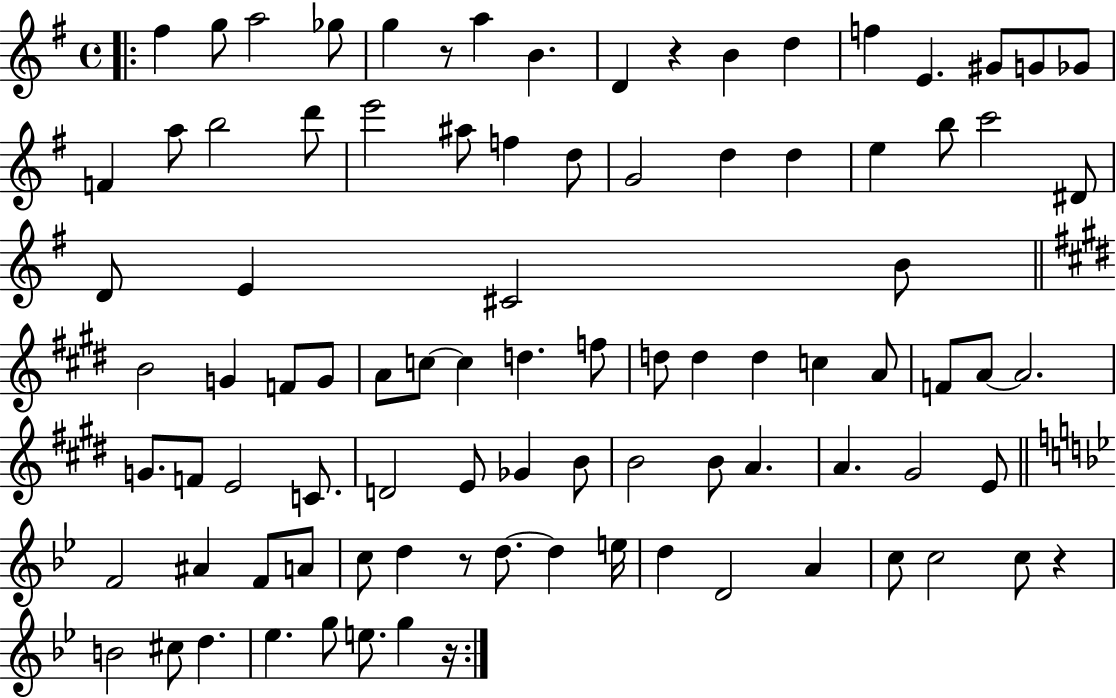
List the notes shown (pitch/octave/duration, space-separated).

F#5/q G5/e A5/h Gb5/e G5/q R/e A5/q B4/q. D4/q R/q B4/q D5/q F5/q E4/q. G#4/e G4/e Gb4/e F4/q A5/e B5/h D6/e E6/h A#5/e F5/q D5/e G4/h D5/q D5/q E5/q B5/e C6/h D#4/e D4/e E4/q C#4/h B4/e B4/h G4/q F4/e G4/e A4/e C5/e C5/q D5/q. F5/e D5/e D5/q D5/q C5/q A4/e F4/e A4/e A4/h. G4/e. F4/e E4/h C4/e. D4/h E4/e Gb4/q B4/e B4/h B4/e A4/q. A4/q. G#4/h E4/e F4/h A#4/q F4/e A4/e C5/e D5/q R/e D5/e. D5/q E5/s D5/q D4/h A4/q C5/e C5/h C5/e R/q B4/h C#5/e D5/q. Eb5/q. G5/e E5/e. G5/q R/s